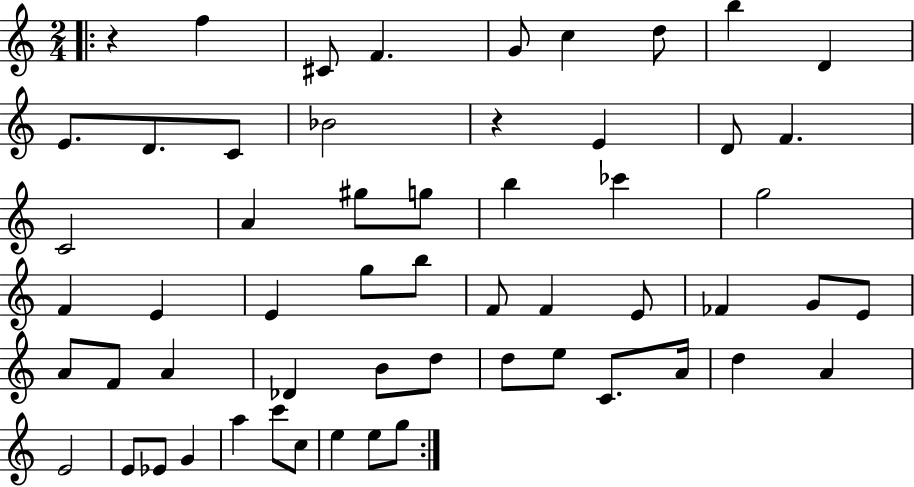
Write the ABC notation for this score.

X:1
T:
M:2/4
L:1/8
K:C
|: z2 f2 | ^C F3 | G c2 d | b2 D2 |
E3/2 D3/2 C | _B4 | z2 E2 | D F3 |
C4 | A2 ^g =g | b2 _c'2 | g4 |
F2 E2 | E2 g b | F F2 E | _F2 G E |
A F A2 | _D2 B =d | d e C3/2 A/2 | d2 A2 |
E4 | E _E G2 | a2 c' c | e2 e g :|